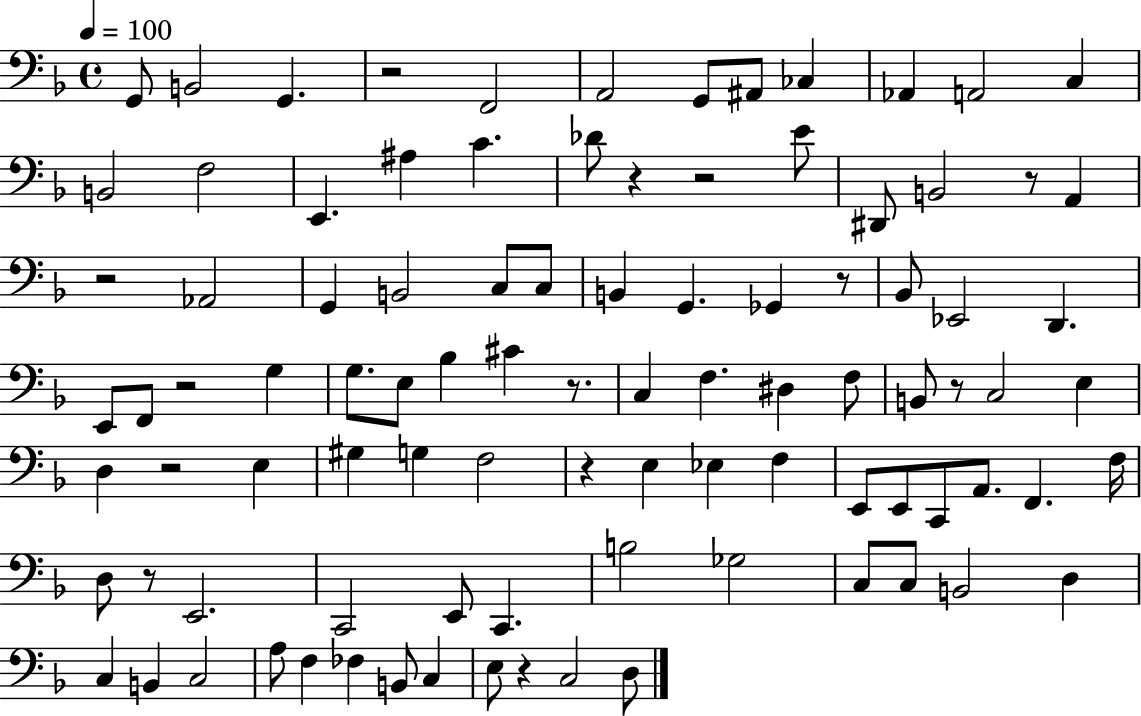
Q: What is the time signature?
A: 4/4